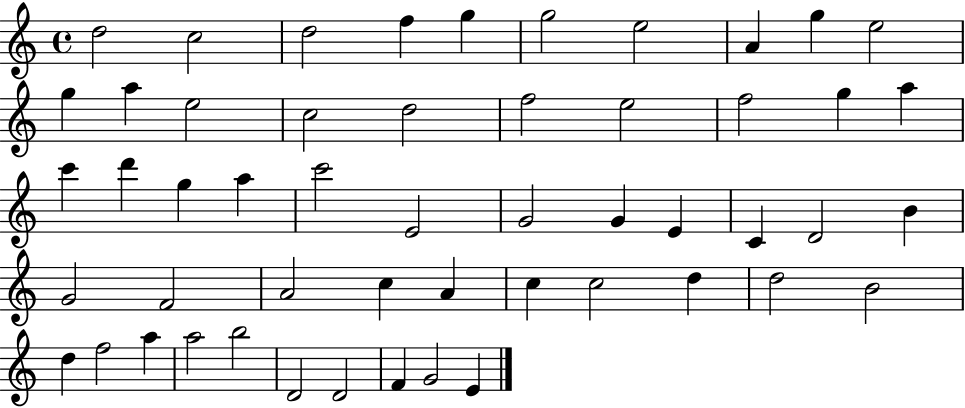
D5/h C5/h D5/h F5/q G5/q G5/h E5/h A4/q G5/q E5/h G5/q A5/q E5/h C5/h D5/h F5/h E5/h F5/h G5/q A5/q C6/q D6/q G5/q A5/q C6/h E4/h G4/h G4/q E4/q C4/q D4/h B4/q G4/h F4/h A4/h C5/q A4/q C5/q C5/h D5/q D5/h B4/h D5/q F5/h A5/q A5/h B5/h D4/h D4/h F4/q G4/h E4/q